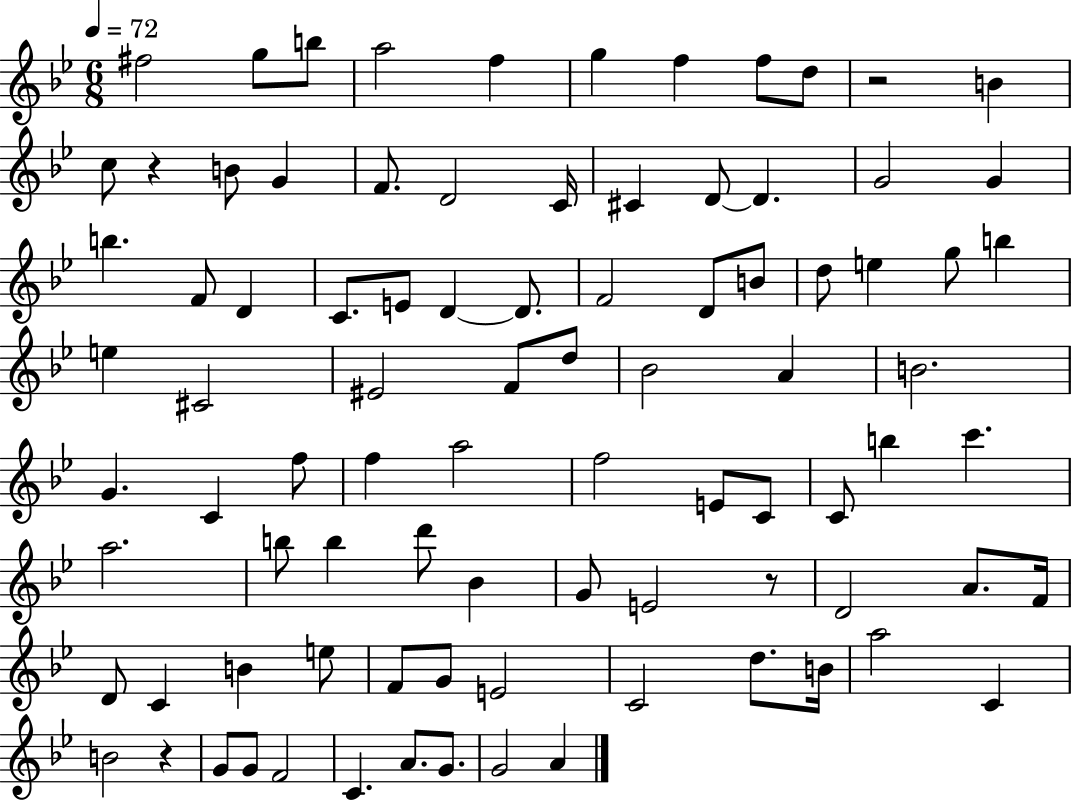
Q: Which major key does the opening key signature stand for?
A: Bb major